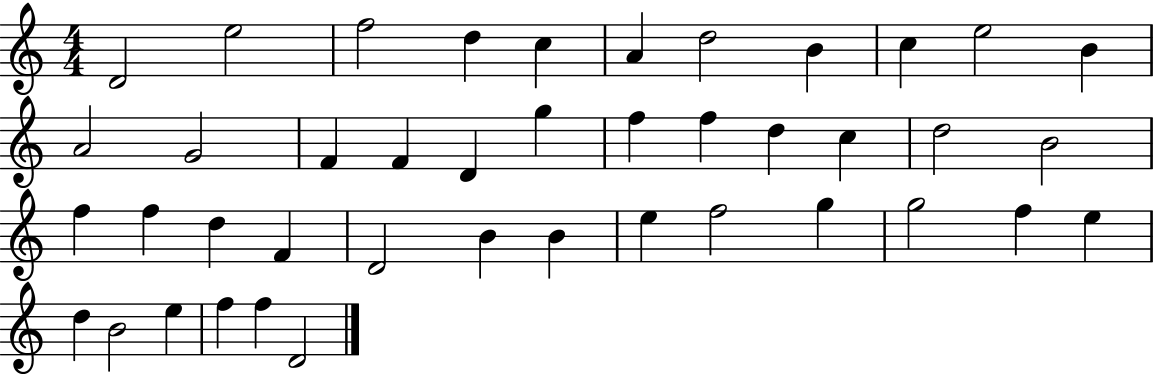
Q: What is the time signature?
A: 4/4